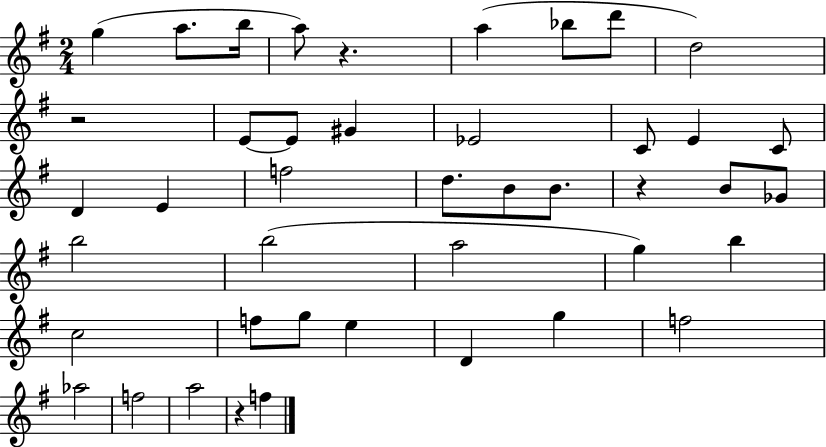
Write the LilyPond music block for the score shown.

{
  \clef treble
  \numericTimeSignature
  \time 2/4
  \key g \major
  g''4( a''8. b''16 | a''8) r4. | a''4( bes''8 d'''8 | d''2) | \break r2 | e'8~ e'8 gis'4 | ees'2 | c'8 e'4 c'8 | \break d'4 e'4 | f''2 | d''8. b'8 b'8. | r4 b'8 ges'8 | \break b''2 | b''2( | a''2 | g''4) b''4 | \break c''2 | f''8 g''8 e''4 | d'4 g''4 | f''2 | \break aes''2 | f''2 | a''2 | r4 f''4 | \break \bar "|."
}